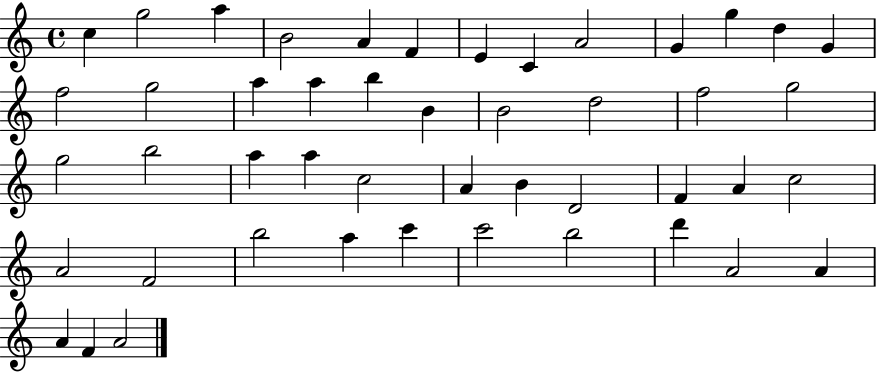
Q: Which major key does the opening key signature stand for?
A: C major